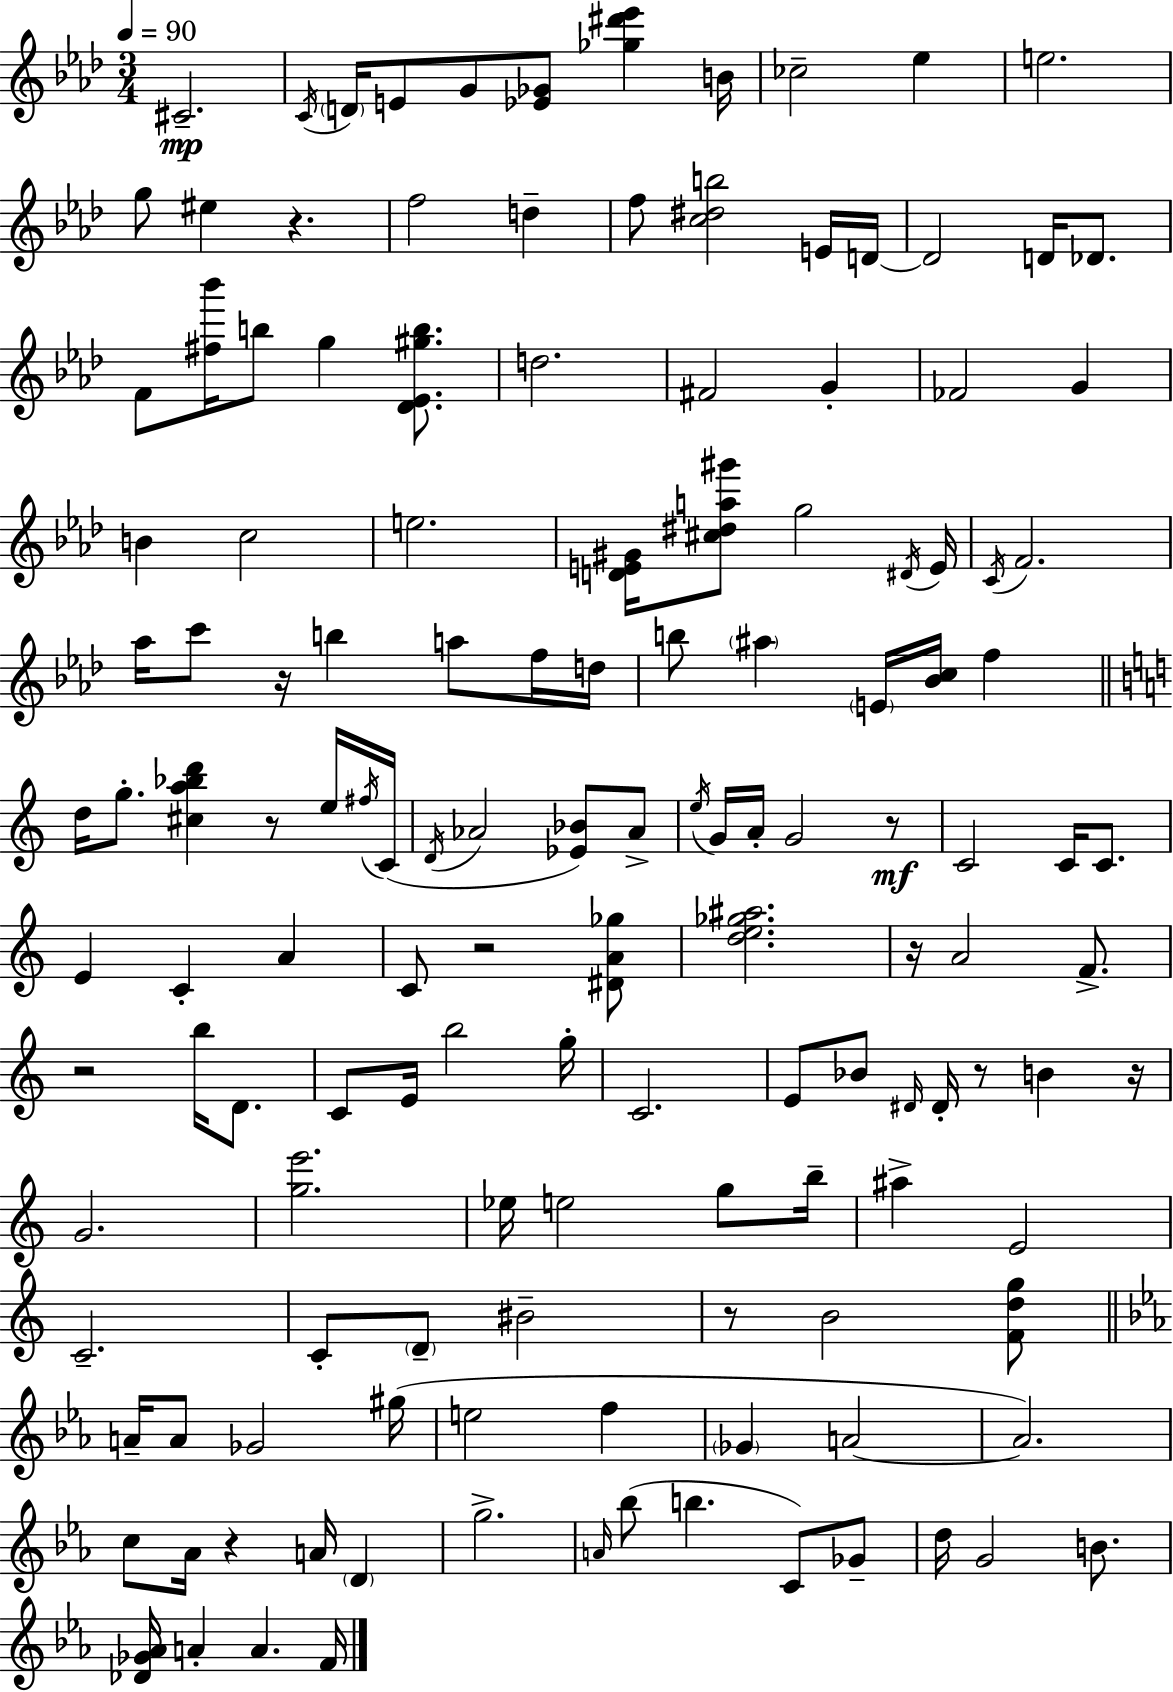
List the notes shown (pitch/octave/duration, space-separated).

C#4/h. {C4/s} D4/s E4/e G4/e [Eb4,Gb4]/e [Gb5,D#6,Eb6]/q B4/s Cb5/h Eb5/q E5/h. G5/e E#5/q R/q. F5/h D5/q F5/e [C5,D#5,B5]/h E4/s D4/s D4/h D4/s Db4/e. F4/e [F#5,Bb6]/s B5/e G5/q [Db4,Eb4,G#5,B5]/e. D5/h. F#4/h G4/q Fb4/h G4/q B4/q C5/h E5/h. [D4,E4,G#4]/s [C#5,D#5,A5,G#6]/e G5/h {D#4/s} E4/s {C4/s} F4/h. Ab5/s C6/e R/s B5/q A5/e F5/s D5/s B5/e A#5/q E4/s [Bb4,C5]/s F5/q D5/s G5/e. [C#5,A5,Bb5,D6]/q R/e E5/s {F#5/s} C4/s {D4/s} Ab4/h [Eb4,Bb4]/e Ab4/e {E5/s} G4/s A4/s G4/h R/e C4/h C4/s C4/e. E4/q C4/q A4/q C4/e R/h [D#4,A4,Gb5]/e [D5,E5,Gb5,A#5]/h. R/s A4/h F4/e. R/h B5/s D4/e. C4/e E4/s B5/h G5/s C4/h. E4/e Bb4/e {D#4/s} D#4/s R/e B4/q R/s G4/h. [G5,E6]/h. Eb5/s E5/h G5/e B5/s A#5/q E4/h C4/h. C4/e D4/e B#4/h R/e B4/h [F4,D5,G5]/e A4/s A4/e Gb4/h G#5/s E5/h F5/q Gb4/q A4/h A4/h. C5/e Ab4/s R/q A4/s D4/q G5/h. {A4/s} Bb5/e B5/q. C4/e Gb4/e D5/s G4/h B4/e. [Db4,Gb4,Ab4]/s A4/q A4/q. F4/s